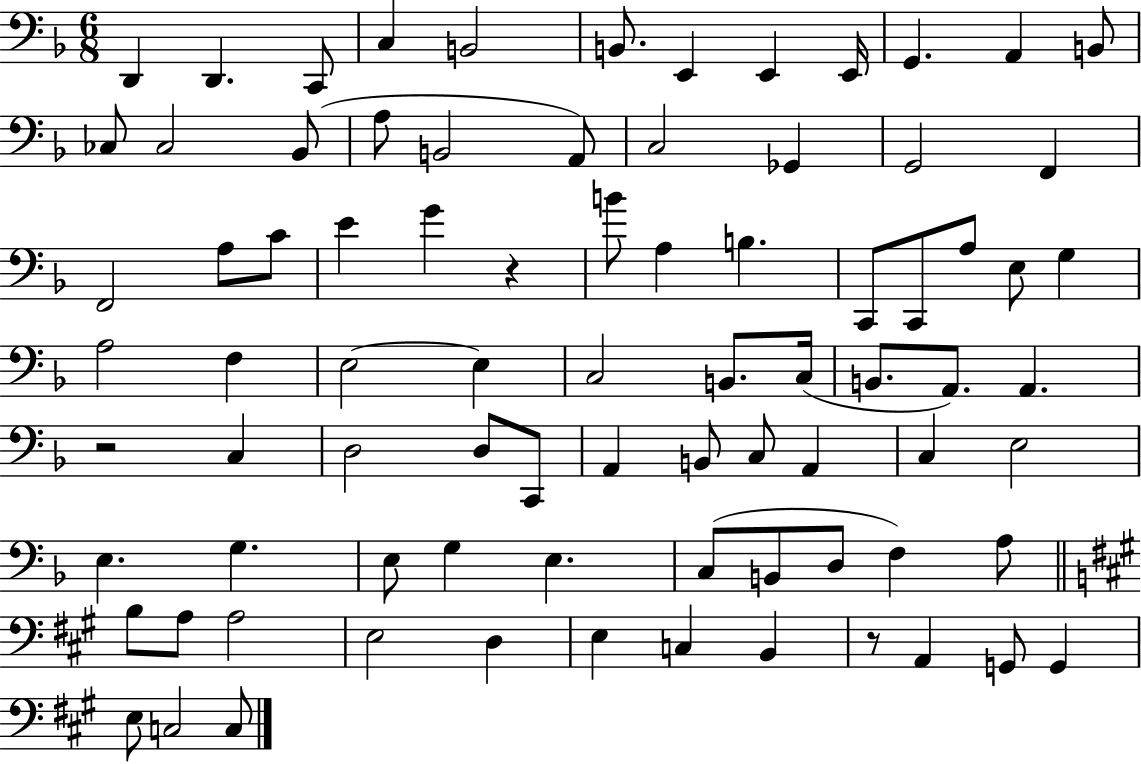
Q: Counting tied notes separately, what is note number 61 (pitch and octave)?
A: C3